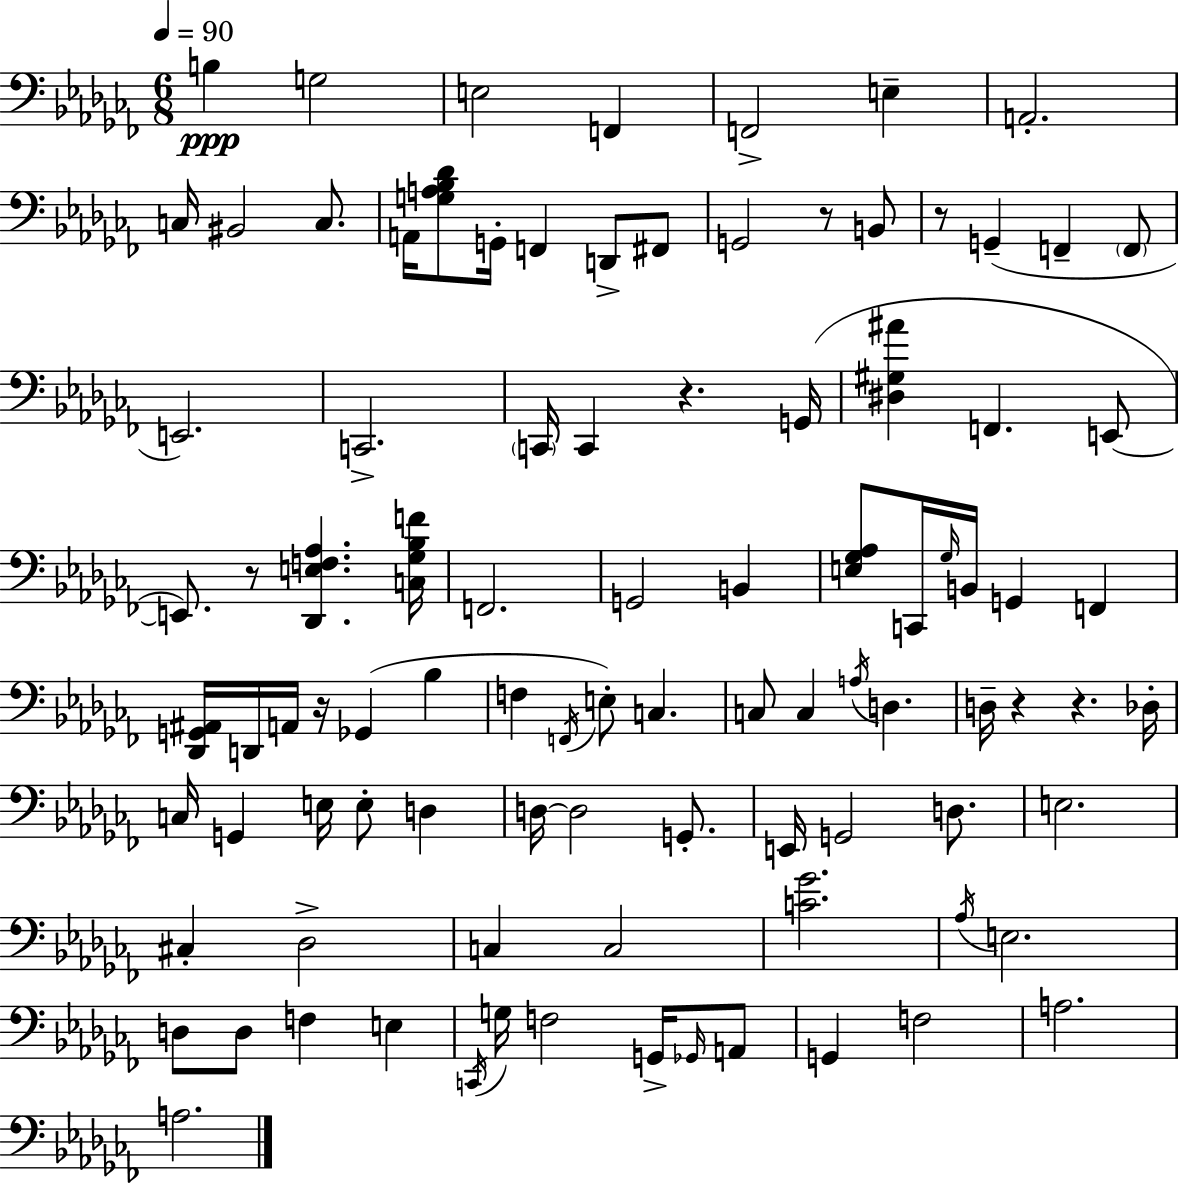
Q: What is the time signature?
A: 6/8